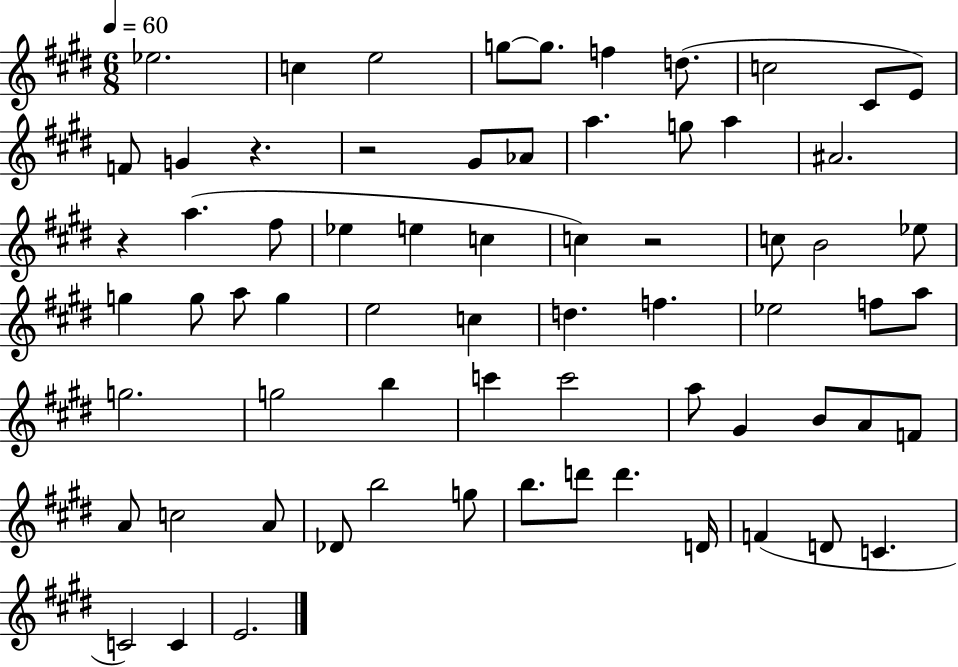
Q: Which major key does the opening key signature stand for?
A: E major